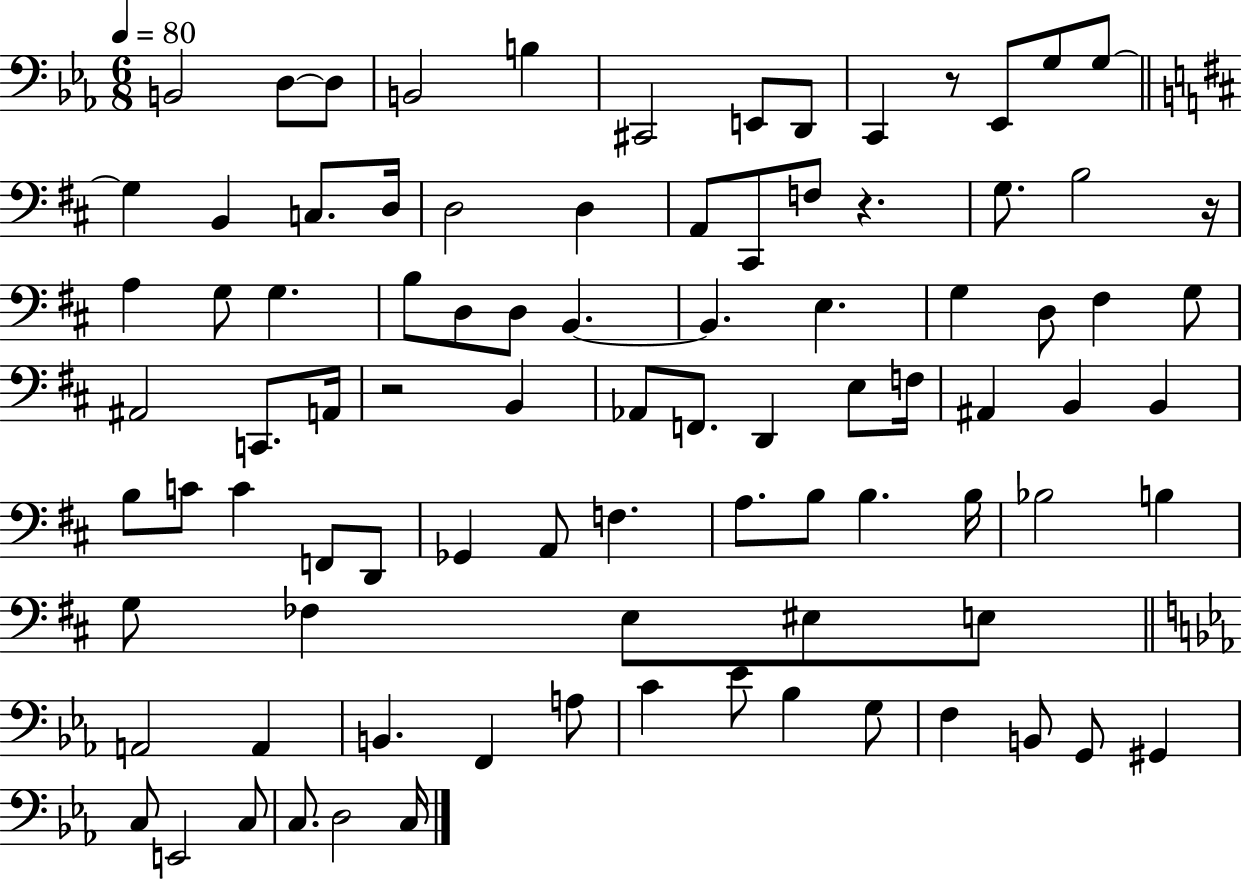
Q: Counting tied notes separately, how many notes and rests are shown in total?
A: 90